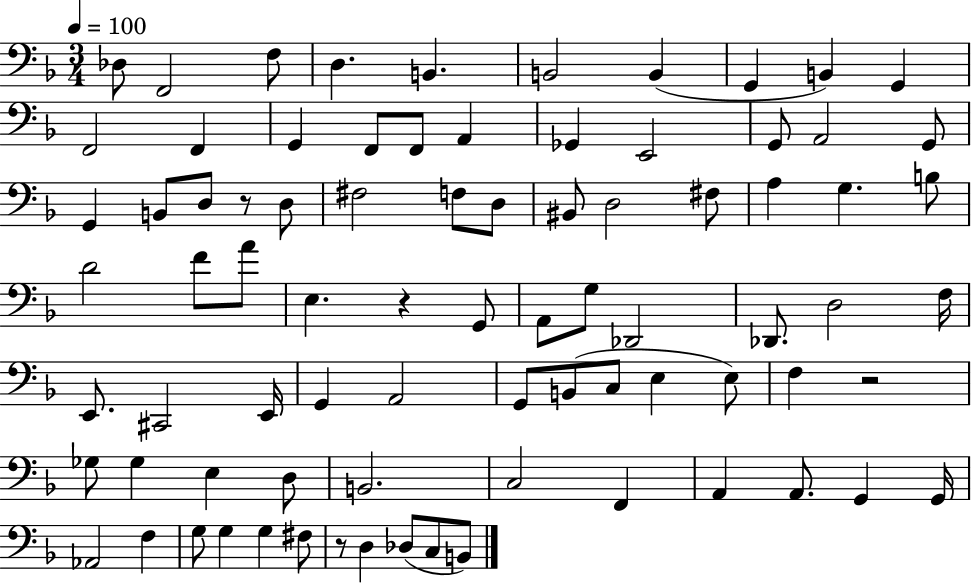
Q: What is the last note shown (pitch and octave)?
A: B2